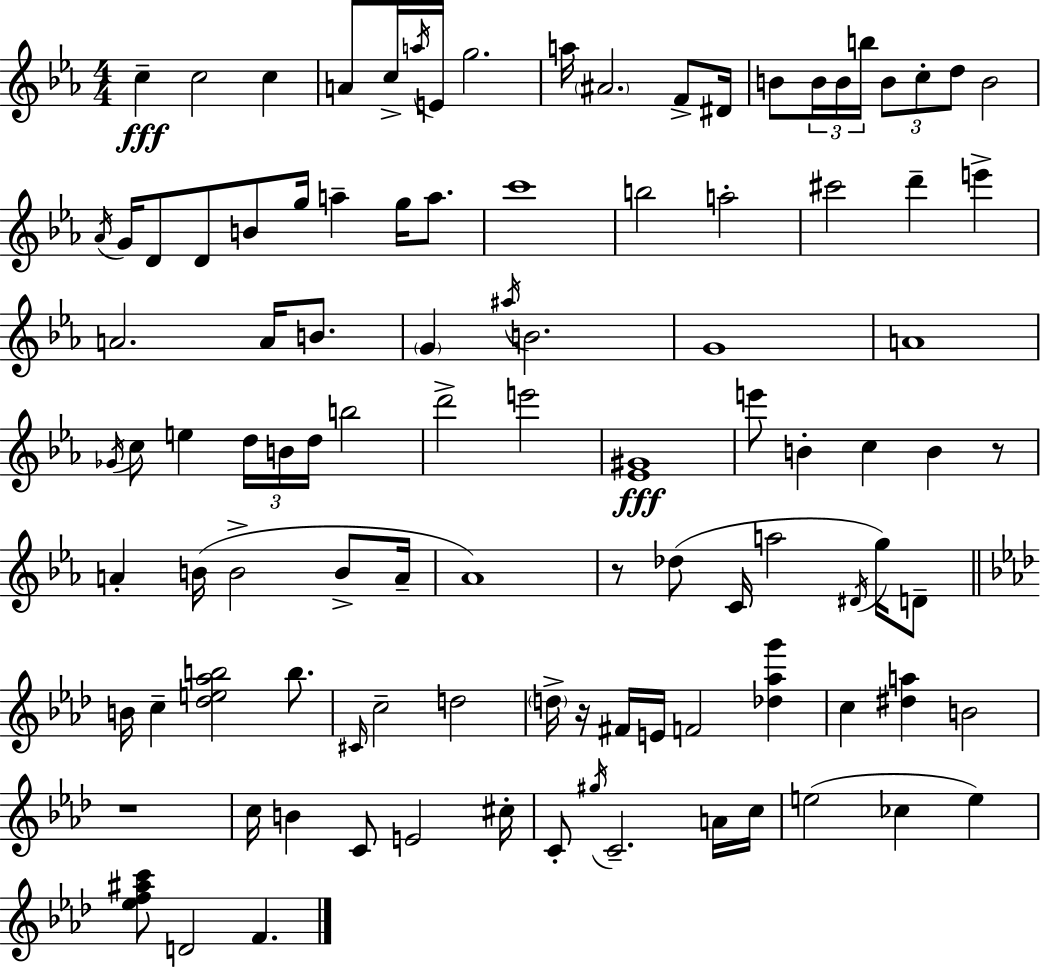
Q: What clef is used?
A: treble